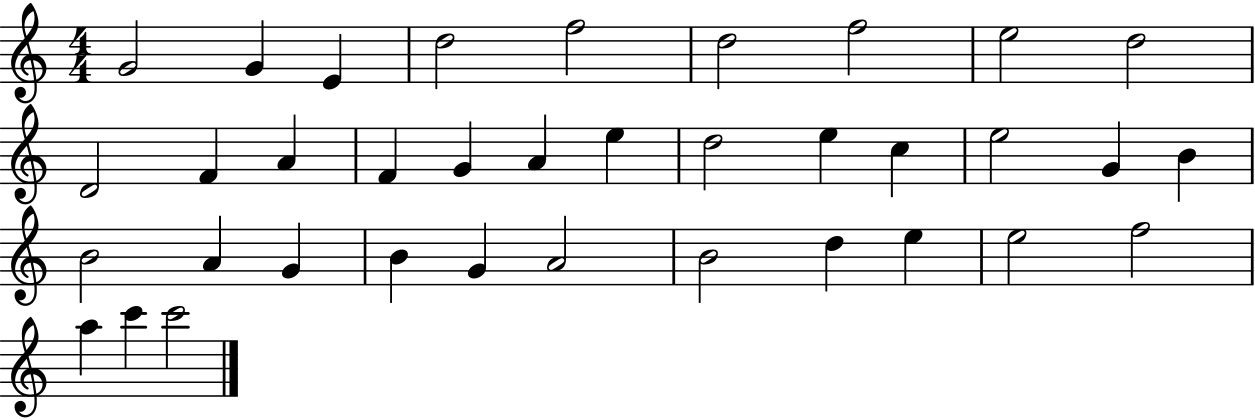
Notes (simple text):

G4/h G4/q E4/q D5/h F5/h D5/h F5/h E5/h D5/h D4/h F4/q A4/q F4/q G4/q A4/q E5/q D5/h E5/q C5/q E5/h G4/q B4/q B4/h A4/q G4/q B4/q G4/q A4/h B4/h D5/q E5/q E5/h F5/h A5/q C6/q C6/h